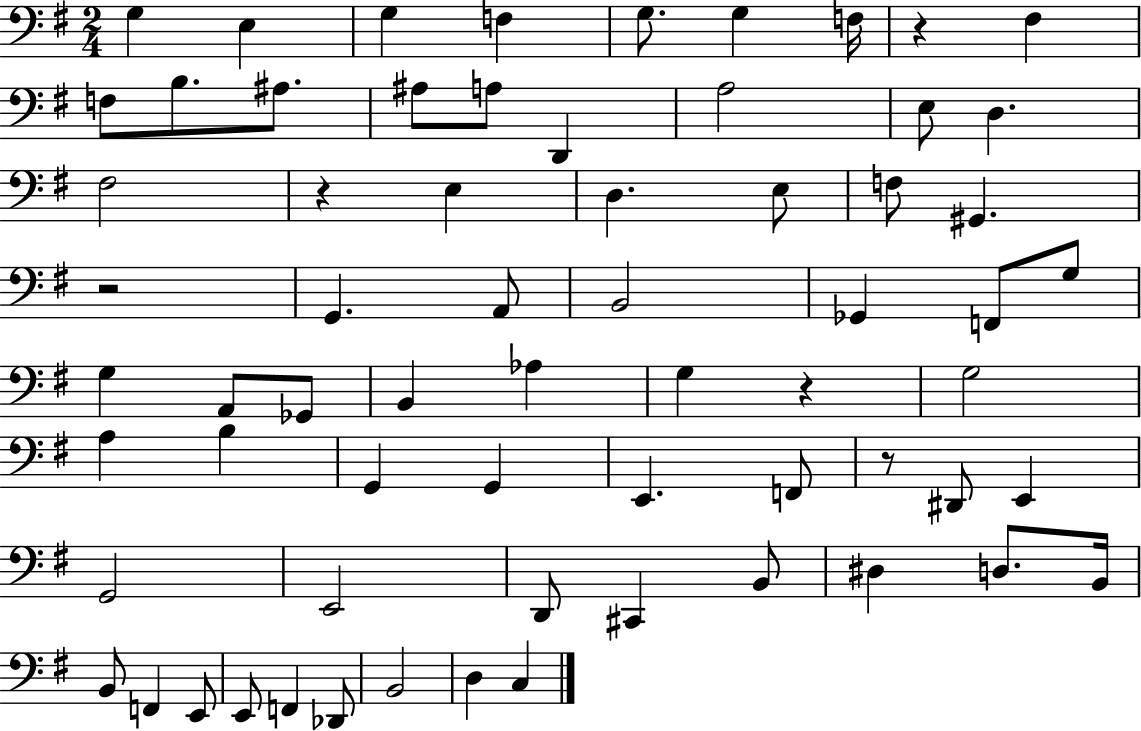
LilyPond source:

{
  \clef bass
  \numericTimeSignature
  \time 2/4
  \key g \major
  g4 e4 | g4 f4 | g8. g4 f16 | r4 fis4 | \break f8 b8. ais8. | ais8 a8 d,4 | a2 | e8 d4. | \break fis2 | r4 e4 | d4. e8 | f8 gis,4. | \break r2 | g,4. a,8 | b,2 | ges,4 f,8 g8 | \break g4 a,8 ges,8 | b,4 aes4 | g4 r4 | g2 | \break a4 b4 | g,4 g,4 | e,4. f,8 | r8 dis,8 e,4 | \break g,2 | e,2 | d,8 cis,4 b,8 | dis4 d8. b,16 | \break b,8 f,4 e,8 | e,8 f,4 des,8 | b,2 | d4 c4 | \break \bar "|."
}